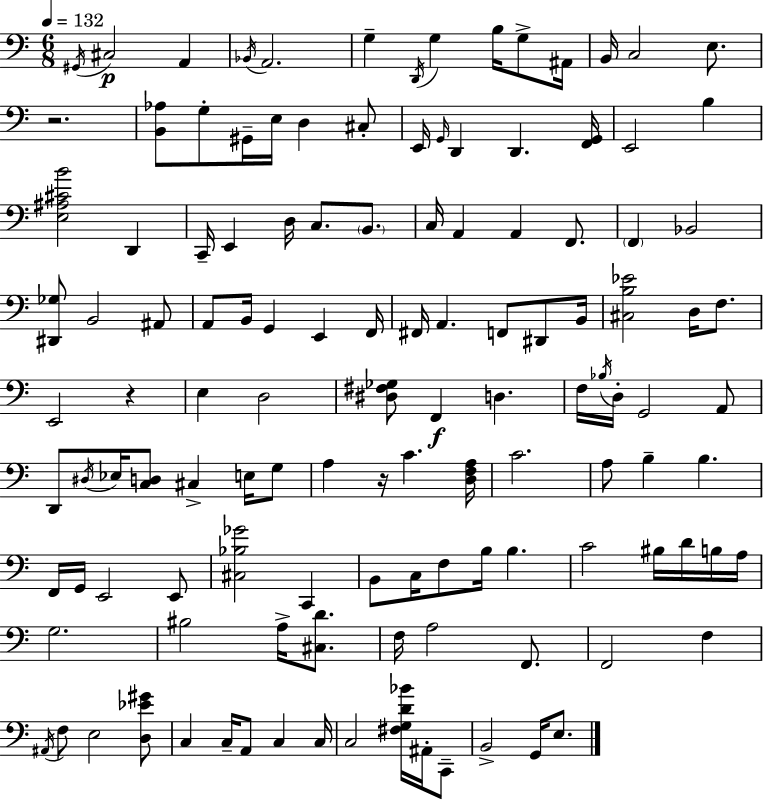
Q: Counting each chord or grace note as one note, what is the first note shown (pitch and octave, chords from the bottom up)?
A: G#2